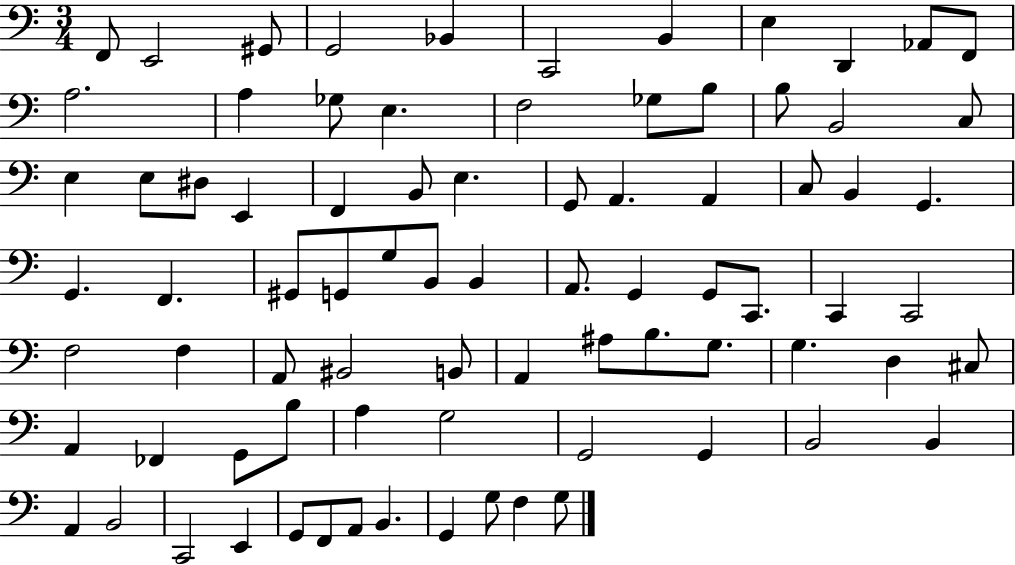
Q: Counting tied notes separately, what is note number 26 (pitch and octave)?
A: F2